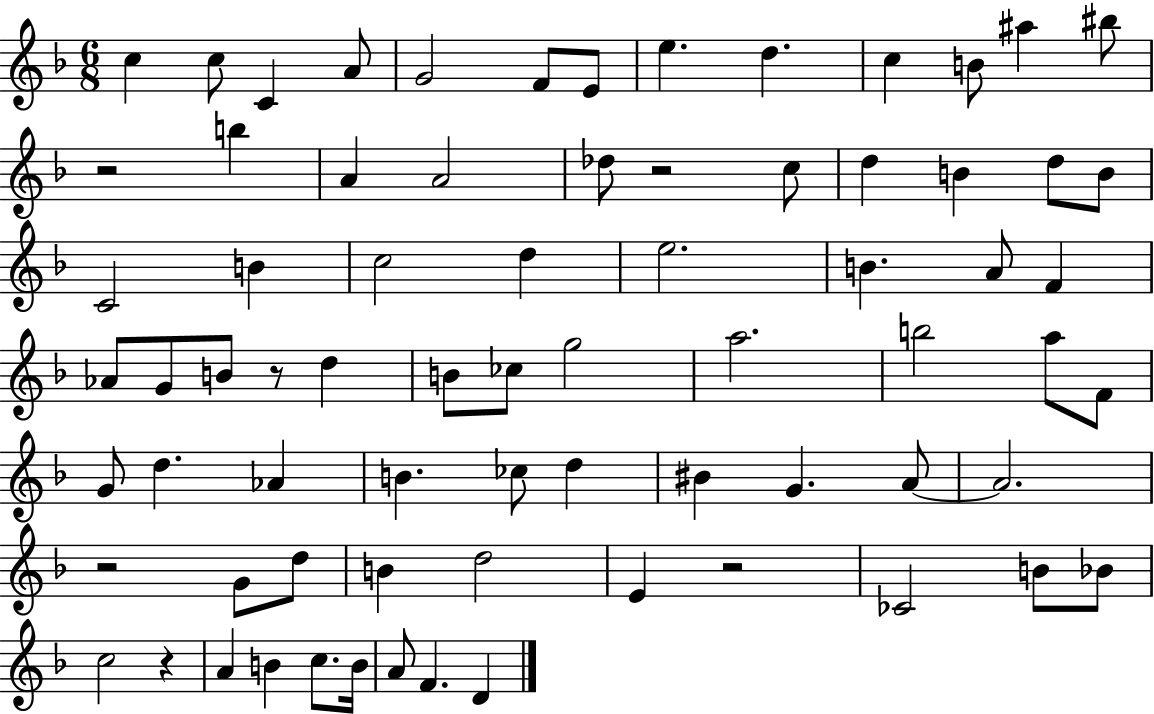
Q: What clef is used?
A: treble